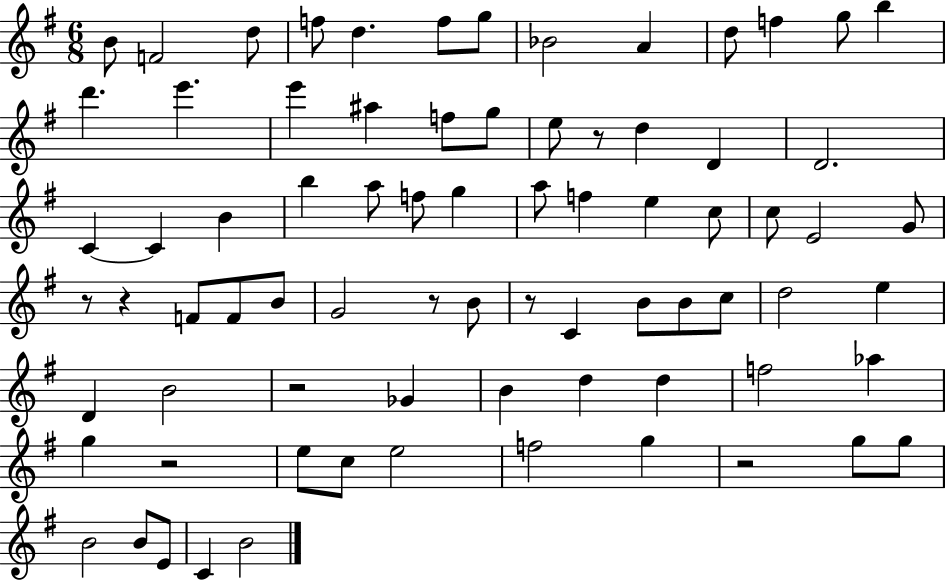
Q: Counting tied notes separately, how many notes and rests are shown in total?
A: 77